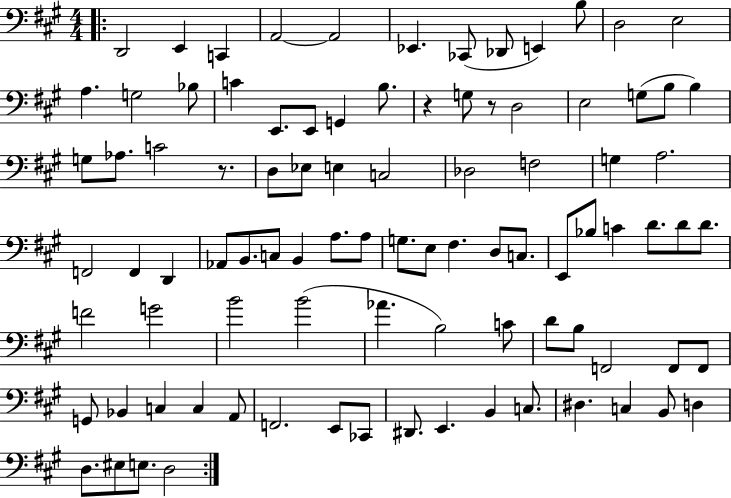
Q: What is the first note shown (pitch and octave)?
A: D2